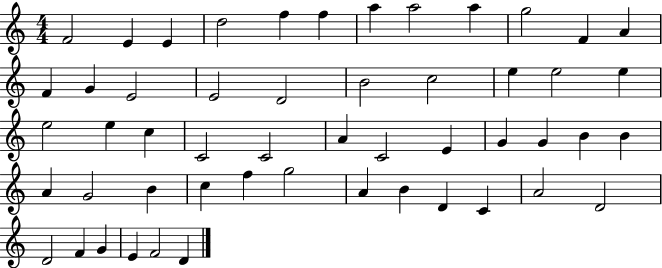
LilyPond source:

{
  \clef treble
  \numericTimeSignature
  \time 4/4
  \key c \major
  f'2 e'4 e'4 | d''2 f''4 f''4 | a''4 a''2 a''4 | g''2 f'4 a'4 | \break f'4 g'4 e'2 | e'2 d'2 | b'2 c''2 | e''4 e''2 e''4 | \break e''2 e''4 c''4 | c'2 c'2 | a'4 c'2 e'4 | g'4 g'4 b'4 b'4 | \break a'4 g'2 b'4 | c''4 f''4 g''2 | a'4 b'4 d'4 c'4 | a'2 d'2 | \break d'2 f'4 g'4 | e'4 f'2 d'4 | \bar "|."
}